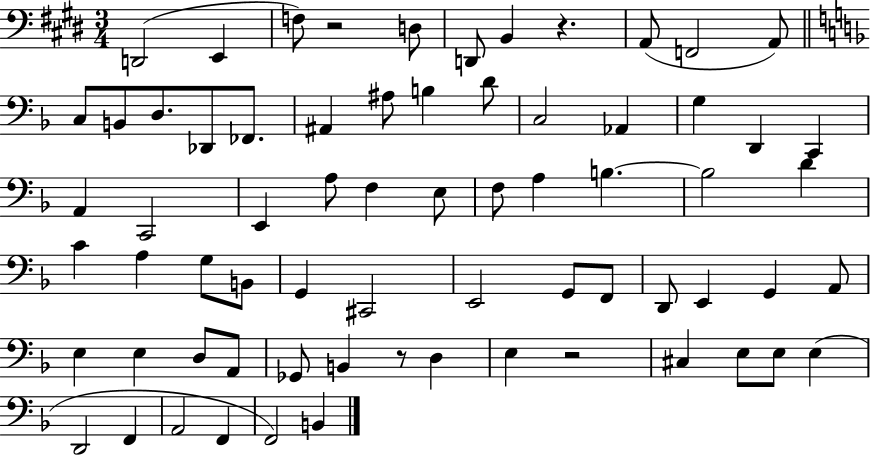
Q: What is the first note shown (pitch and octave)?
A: D2